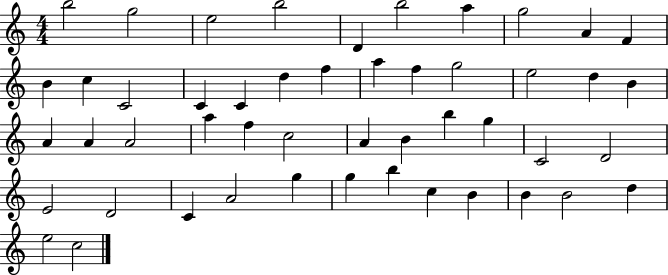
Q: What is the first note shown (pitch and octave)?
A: B5